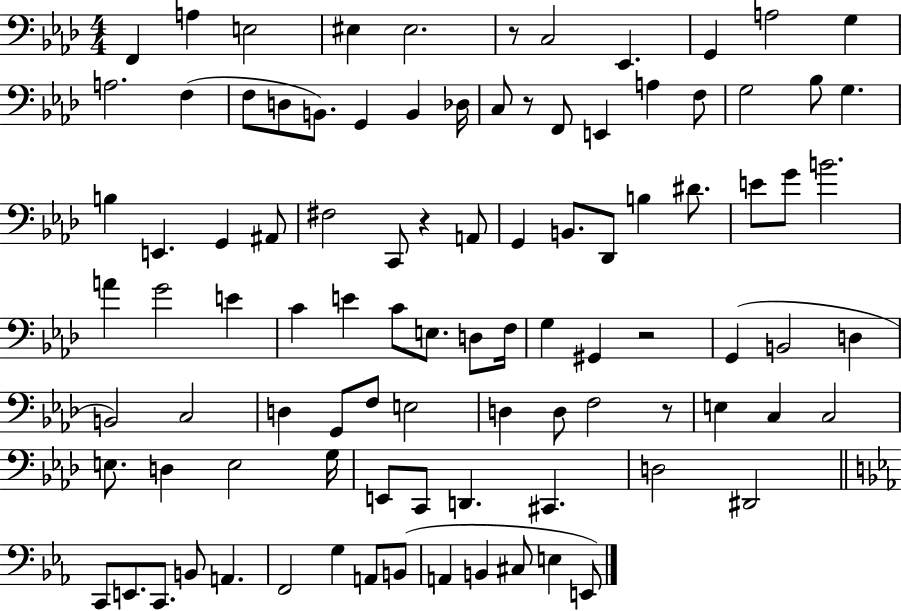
F2/q A3/q E3/h E#3/q E#3/h. R/e C3/h Eb2/q. G2/q A3/h G3/q A3/h. F3/q F3/e D3/e B2/e. G2/q B2/q Db3/s C3/e R/e F2/e E2/q A3/q F3/e G3/h Bb3/e G3/q. B3/q E2/q. G2/q A#2/e F#3/h C2/e R/q A2/e G2/q B2/e. Db2/e B3/q D#4/e. E4/e G4/e B4/h. A4/q G4/h E4/q C4/q E4/q C4/e E3/e. D3/e F3/s G3/q G#2/q R/h G2/q B2/h D3/q B2/h C3/h D3/q G2/e F3/e E3/h D3/q D3/e F3/h R/e E3/q C3/q C3/h E3/e. D3/q E3/h G3/s E2/e C2/e D2/q. C#2/q. D3/h D#2/h C2/e E2/e. C2/e. B2/e A2/q. F2/h G3/q A2/e B2/e A2/q B2/q C#3/e E3/q E2/e